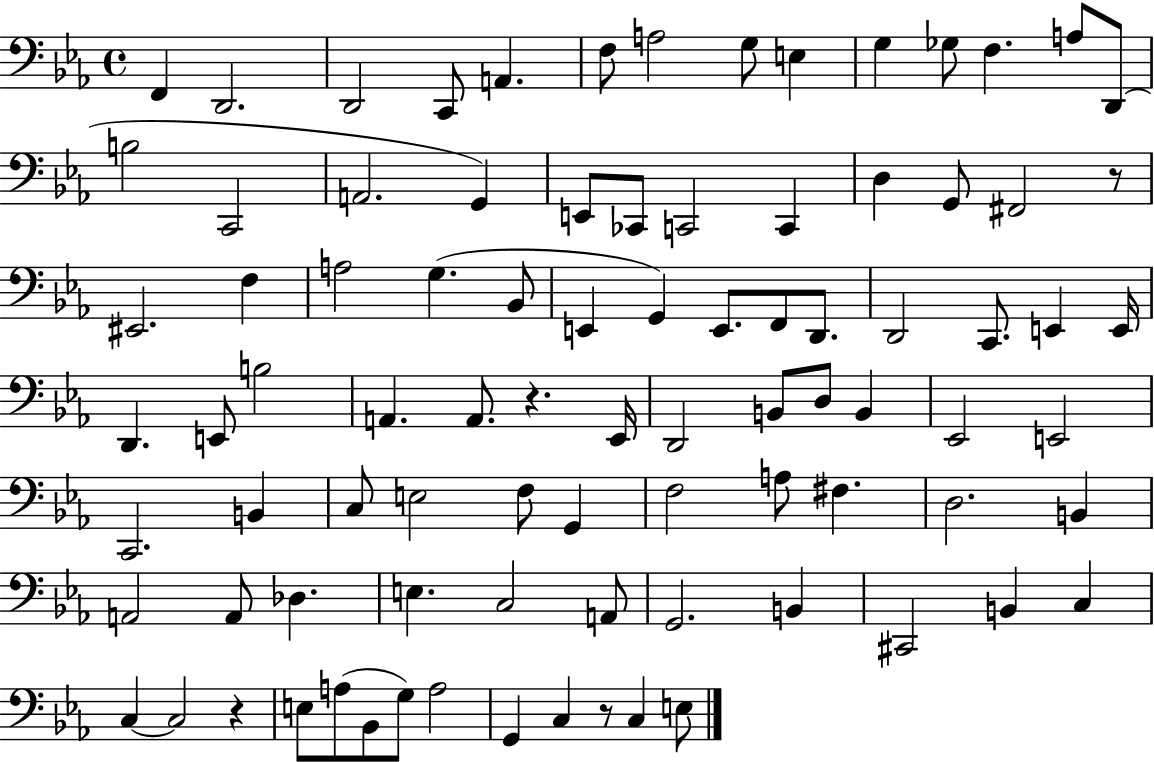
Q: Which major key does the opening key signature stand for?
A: Eb major